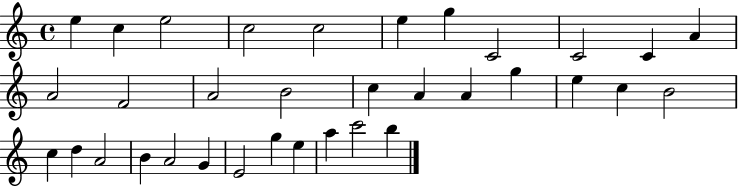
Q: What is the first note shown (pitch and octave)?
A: E5